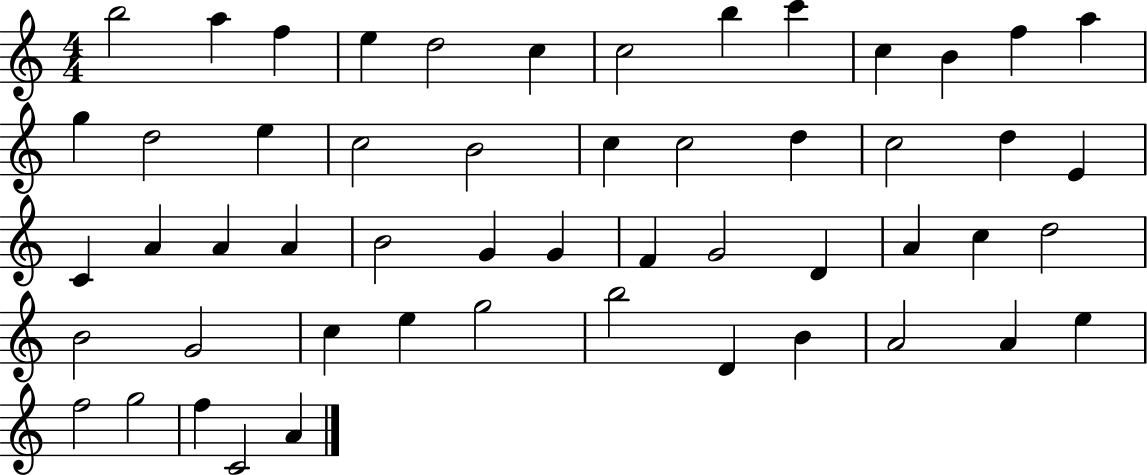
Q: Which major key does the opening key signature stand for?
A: C major